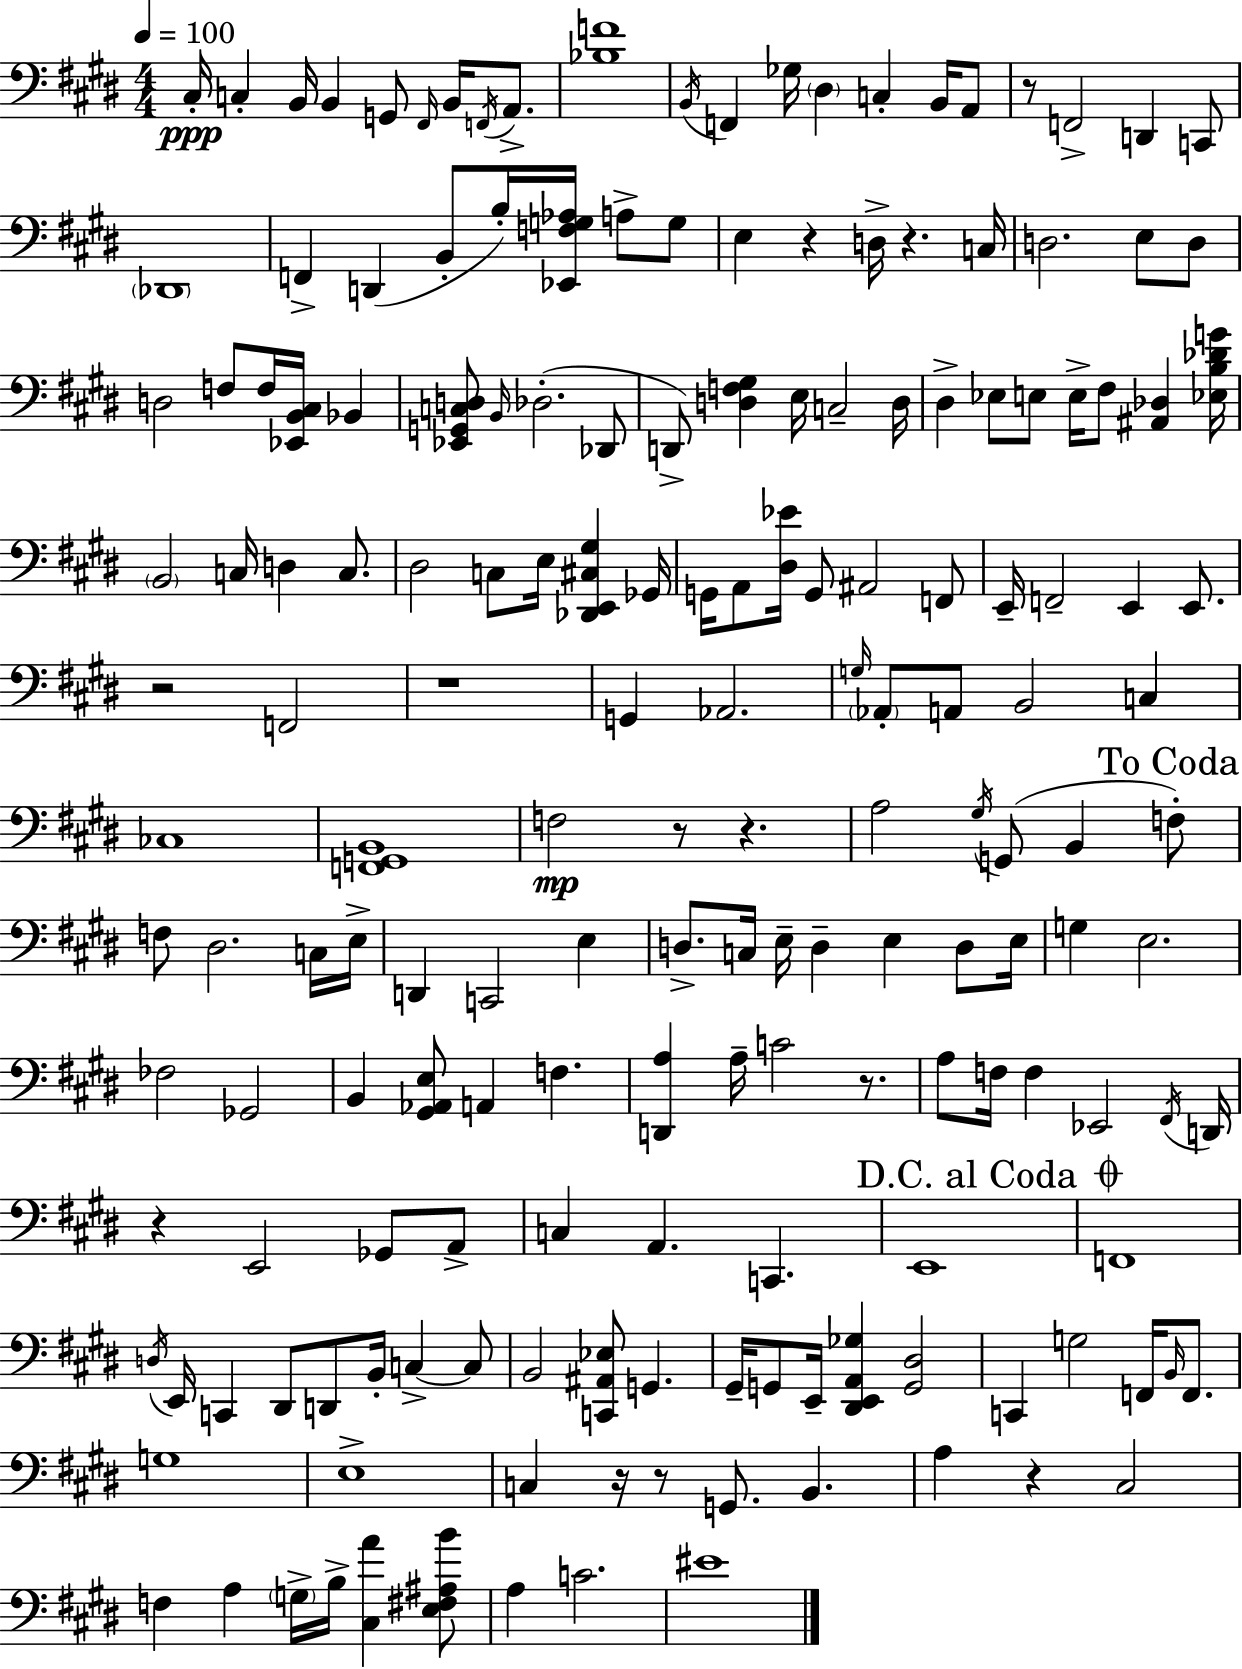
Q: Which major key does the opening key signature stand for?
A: E major